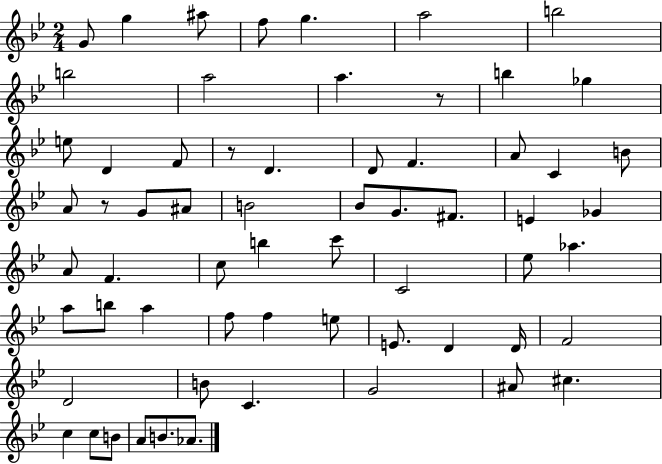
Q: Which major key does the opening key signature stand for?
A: Bb major